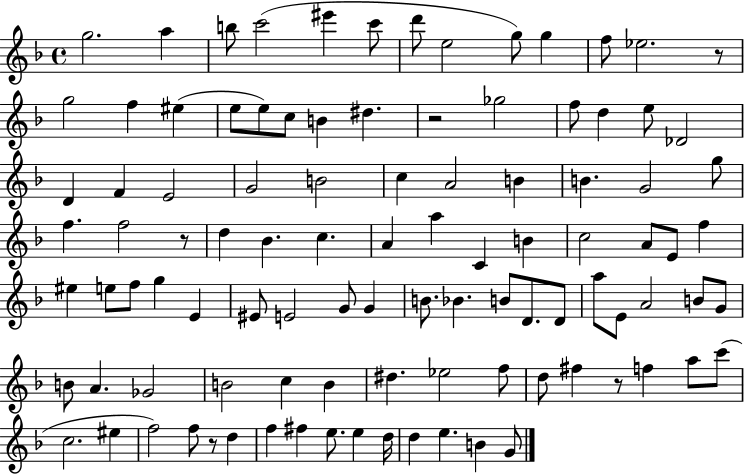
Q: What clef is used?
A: treble